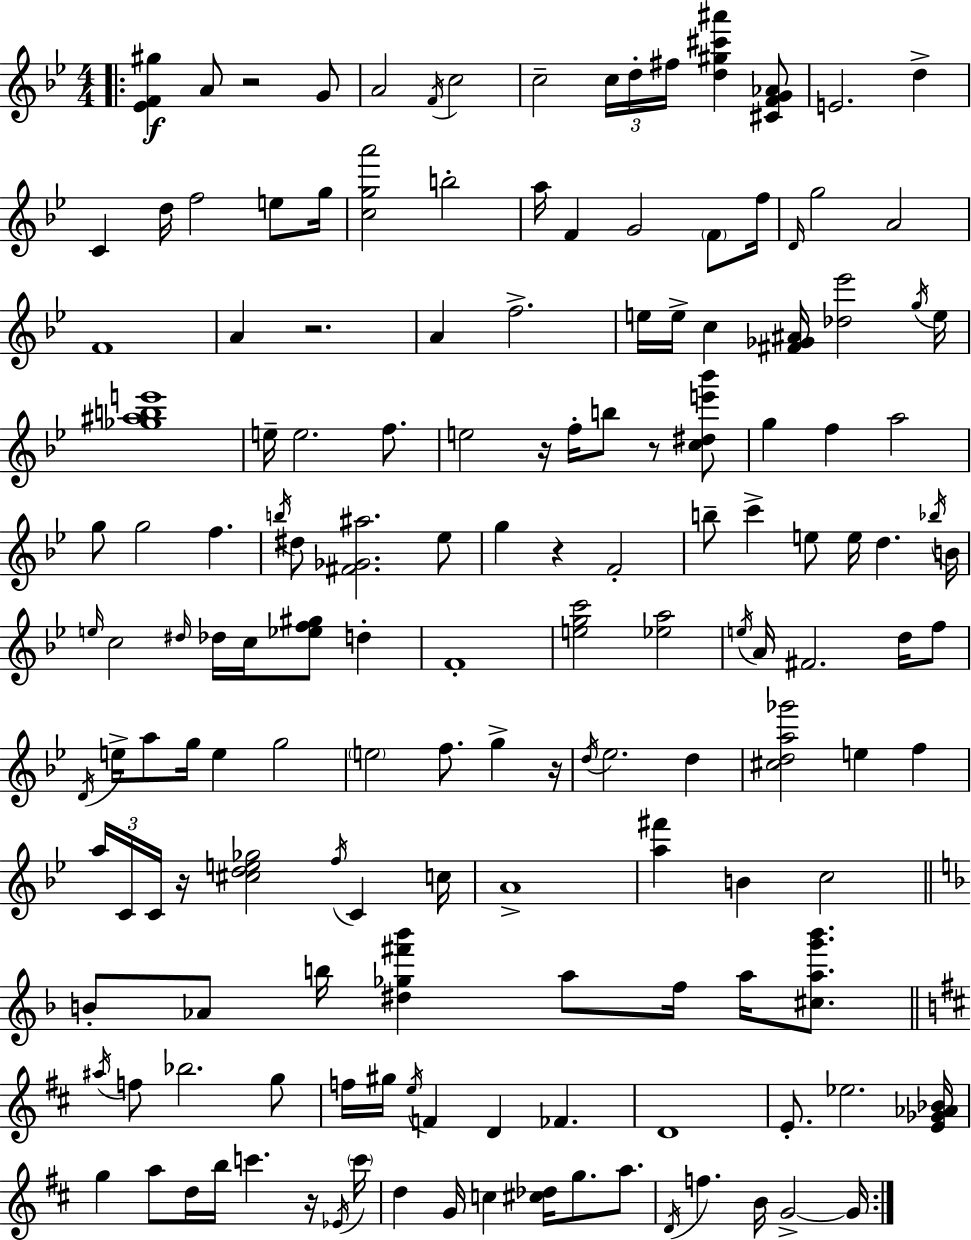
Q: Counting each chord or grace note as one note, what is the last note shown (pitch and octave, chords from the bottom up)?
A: G4